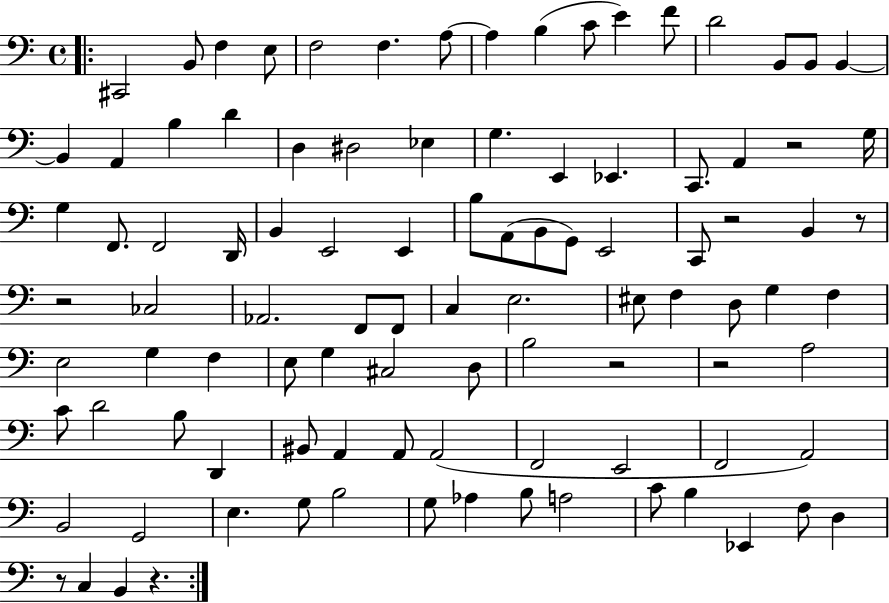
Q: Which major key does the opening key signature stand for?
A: C major